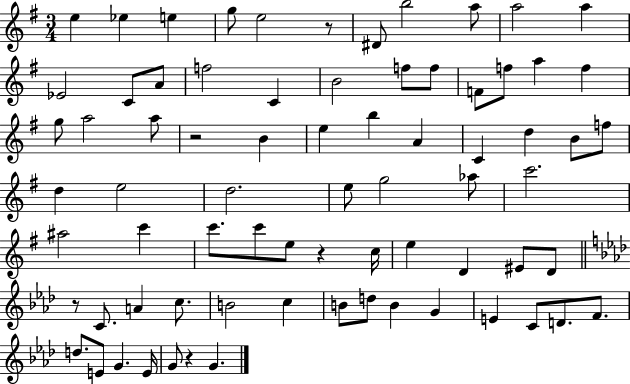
X:1
T:
M:3/4
L:1/8
K:G
e2 _e2 =e2 | g e4 z | ^D b4 a | a4 a2 |
_E4 C A | =f4 C2 | B4 =f =f | =F =f a2 =f2 |
g a4 a | z4 B2 | e2 b2 A2 | C2 d2 B =f |
d2 e4 | d6 | e g4 _a | c'6 |
^a4 c'2 | c'3/2 c' e z2 c/2 | e2 D2 ^E D ||
K:Fm
z C3/2 =A2 c3/2 | =B4 c2 | =B =d =B2 G2 | =E2 C =D3/2 F3/2 |
=d3/2 =E G3 =E/2 | G z2 G3 |]